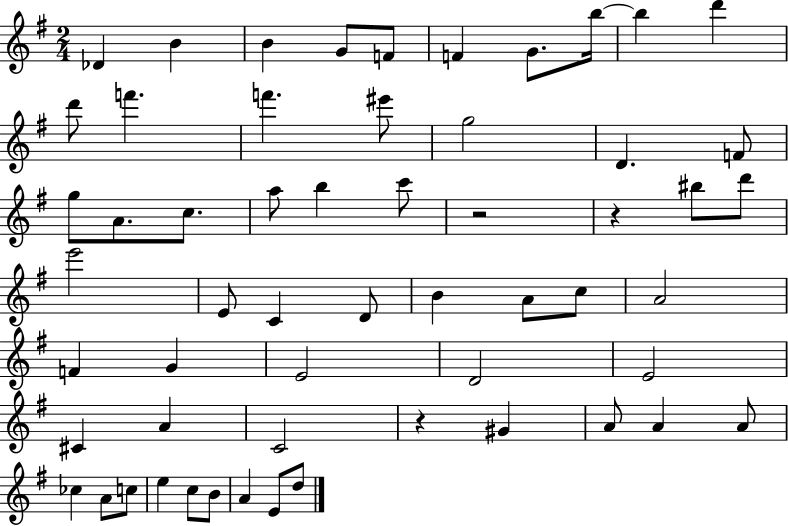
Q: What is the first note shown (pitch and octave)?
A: Db4